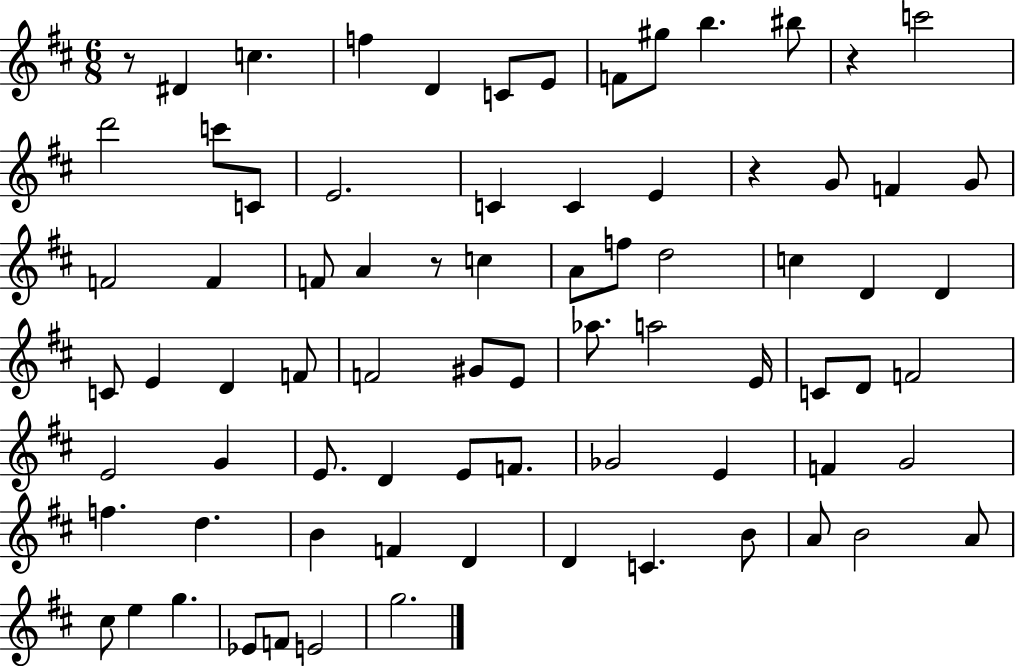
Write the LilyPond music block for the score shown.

{
  \clef treble
  \numericTimeSignature
  \time 6/8
  \key d \major
  r8 dis'4 c''4. | f''4 d'4 c'8 e'8 | f'8 gis''8 b''4. bis''8 | r4 c'''2 | \break d'''2 c'''8 c'8 | e'2. | c'4 c'4 e'4 | r4 g'8 f'4 g'8 | \break f'2 f'4 | f'8 a'4 r8 c''4 | a'8 f''8 d''2 | c''4 d'4 d'4 | \break c'8 e'4 d'4 f'8 | f'2 gis'8 e'8 | aes''8. a''2 e'16 | c'8 d'8 f'2 | \break e'2 g'4 | e'8. d'4 e'8 f'8. | ges'2 e'4 | f'4 g'2 | \break f''4. d''4. | b'4 f'4 d'4 | d'4 c'4. b'8 | a'8 b'2 a'8 | \break cis''8 e''4 g''4. | ees'8 f'8 e'2 | g''2. | \bar "|."
}